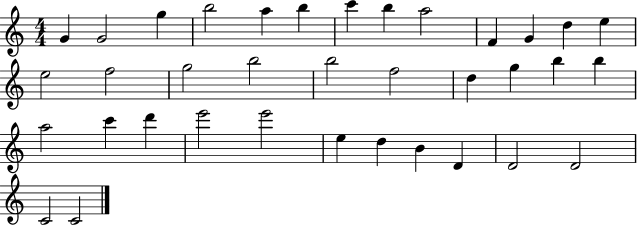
G4/q G4/h G5/q B5/h A5/q B5/q C6/q B5/q A5/h F4/q G4/q D5/q E5/q E5/h F5/h G5/h B5/h B5/h F5/h D5/q G5/q B5/q B5/q A5/h C6/q D6/q E6/h E6/h E5/q D5/q B4/q D4/q D4/h D4/h C4/h C4/h